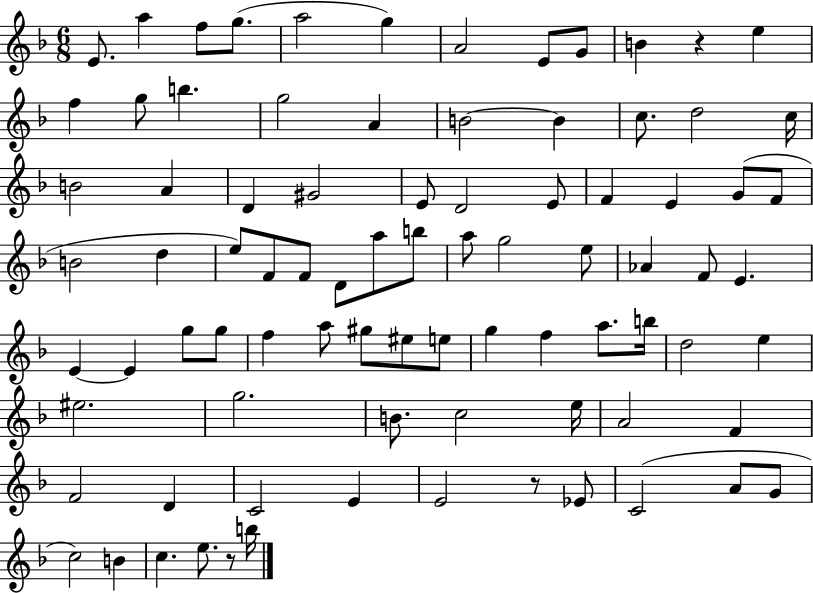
{
  \clef treble
  \numericTimeSignature
  \time 6/8
  \key f \major
  e'8. a''4 f''8 g''8.( | a''2 g''4) | a'2 e'8 g'8 | b'4 r4 e''4 | \break f''4 g''8 b''4. | g''2 a'4 | b'2~ b'4 | c''8. d''2 c''16 | \break b'2 a'4 | d'4 gis'2 | e'8 d'2 e'8 | f'4 e'4 g'8( f'8 | \break b'2 d''4 | e''8) f'8 f'8 d'8 a''8 b''8 | a''8 g''2 e''8 | aes'4 f'8 e'4. | \break e'4~ e'4 g''8 g''8 | f''4 a''8 gis''8 eis''8 e''8 | g''4 f''4 a''8. b''16 | d''2 e''4 | \break eis''2. | g''2. | b'8. c''2 e''16 | a'2 f'4 | \break f'2 d'4 | c'2 e'4 | e'2 r8 ees'8 | c'2( a'8 g'8 | \break c''2) b'4 | c''4. e''8. r8 b''16 | \bar "|."
}